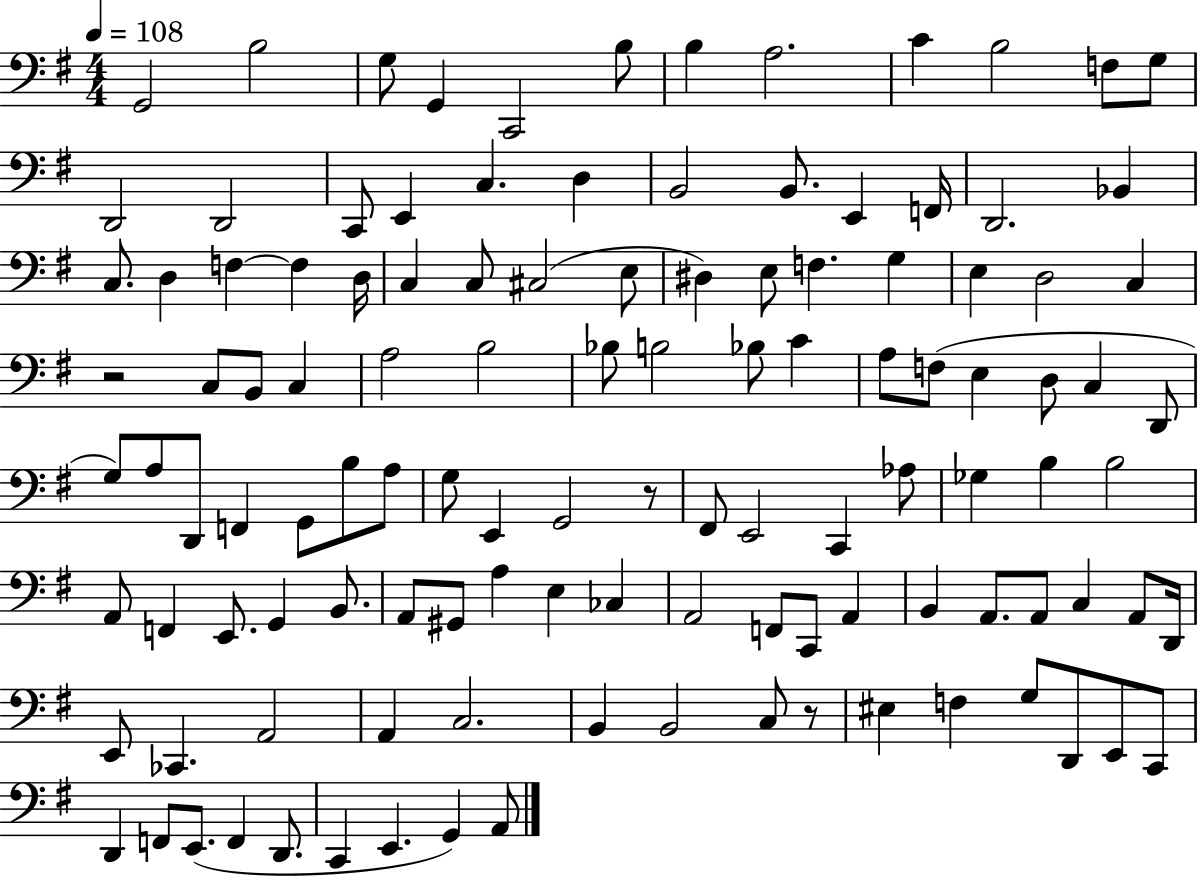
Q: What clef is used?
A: bass